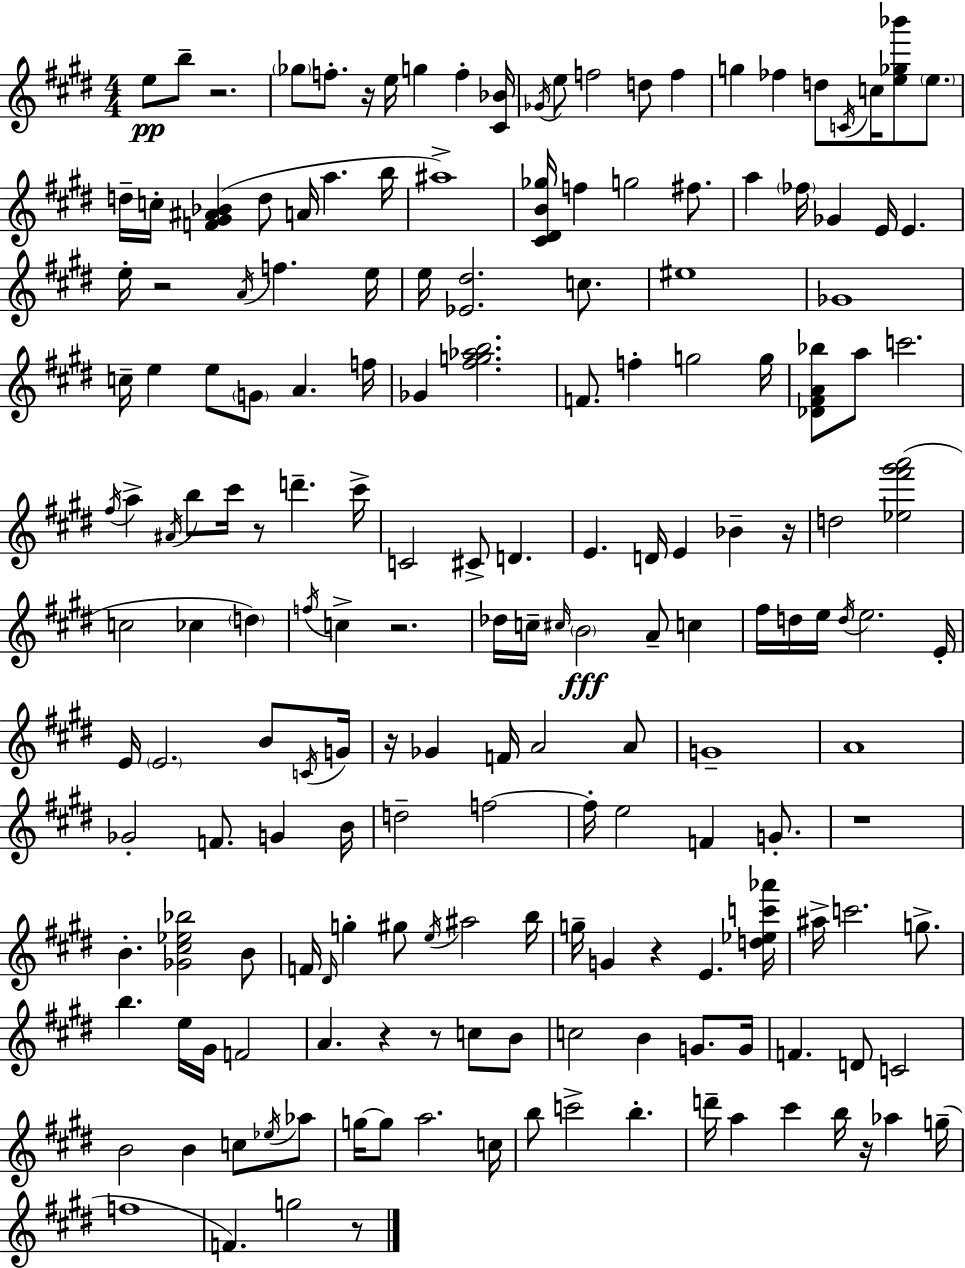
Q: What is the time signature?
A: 4/4